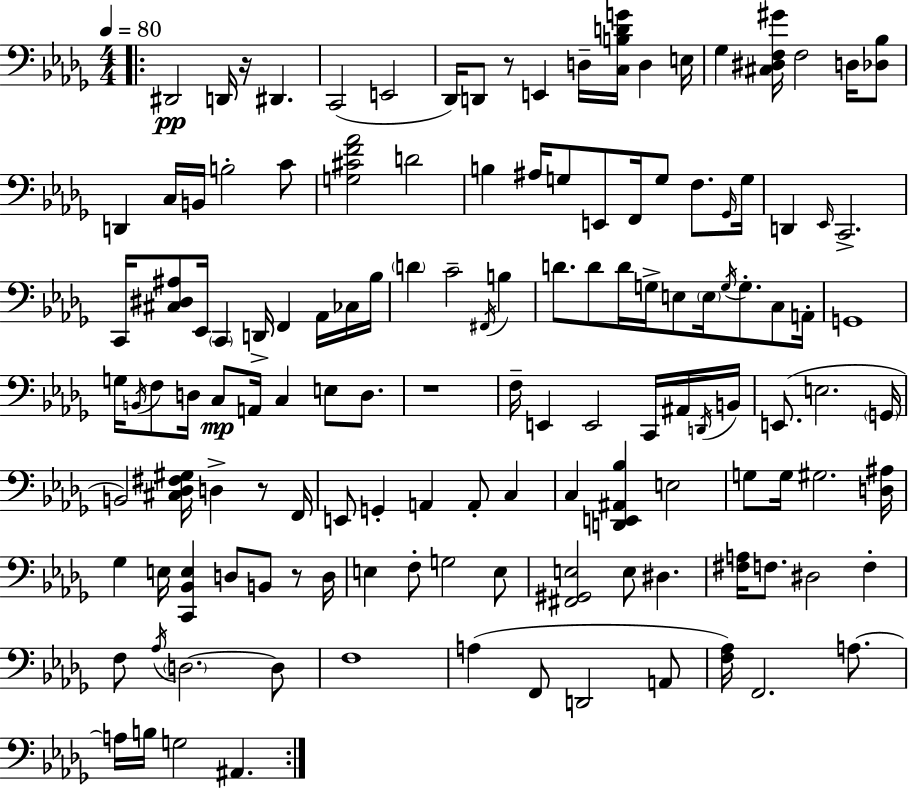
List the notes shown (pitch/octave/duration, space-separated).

D#2/h D2/s R/s D#2/q. C2/h E2/h Db2/s D2/e R/e E2/q D3/s [C3,B3,D4,G4]/s D3/q E3/s Gb3/q [C#3,D#3,F3,G#4]/s F3/h D3/s [Db3,Bb3]/e D2/q C3/s B2/s B3/h C4/e [G3,C#4,F4,Ab4]/h D4/h B3/q A#3/s G3/e E2/e F2/s G3/e F3/e. {Gb2/s} G3/s D2/q {Eb2/s} C2/h. C2/s [C#3,D#3,A#3]/e Eb2/s C2/q D2/s F2/q Ab2/s Cb3/s Bb3/s D4/q C4/h {F#2/s} B3/q D4/e. D4/e D4/s G3/s E3/e E3/s {G3/s} G3/e. C3/e A2/s G2/w G3/s {B2/s} F3/e D3/s C3/e A2/s C3/q E3/e D3/e. R/w F3/s E2/q E2/h C2/s A#2/s {D2/s} B2/s E2/e. E3/h. G2/s B2/h [C#3,Db3,F#3,G#3]/s D3/q R/e F2/s E2/e G2/q A2/q A2/e C3/q C3/q [D2,E2,A#2,Bb3]/q E3/h G3/e G3/s G#3/h. [D3,A#3]/s Gb3/q E3/s [C2,Bb2,E3]/q D3/e B2/e R/e D3/s E3/q F3/e G3/h E3/e [F#2,G#2,E3]/h E3/e D#3/q. [F#3,A3]/s F3/e. D#3/h F3/q F3/e {Ab3/s} D3/h. D3/e F3/w A3/q F2/e D2/h A2/e [F3,Ab3]/s F2/h. A3/e. A3/s B3/s G3/h A#2/q.